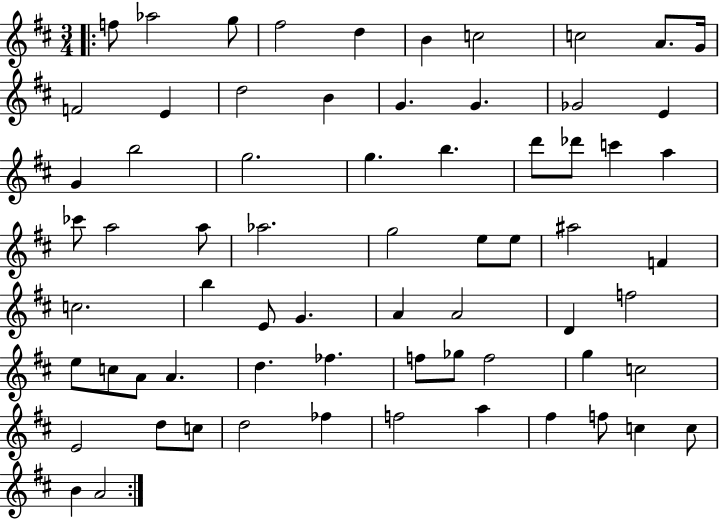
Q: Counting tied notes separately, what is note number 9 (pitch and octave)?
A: A4